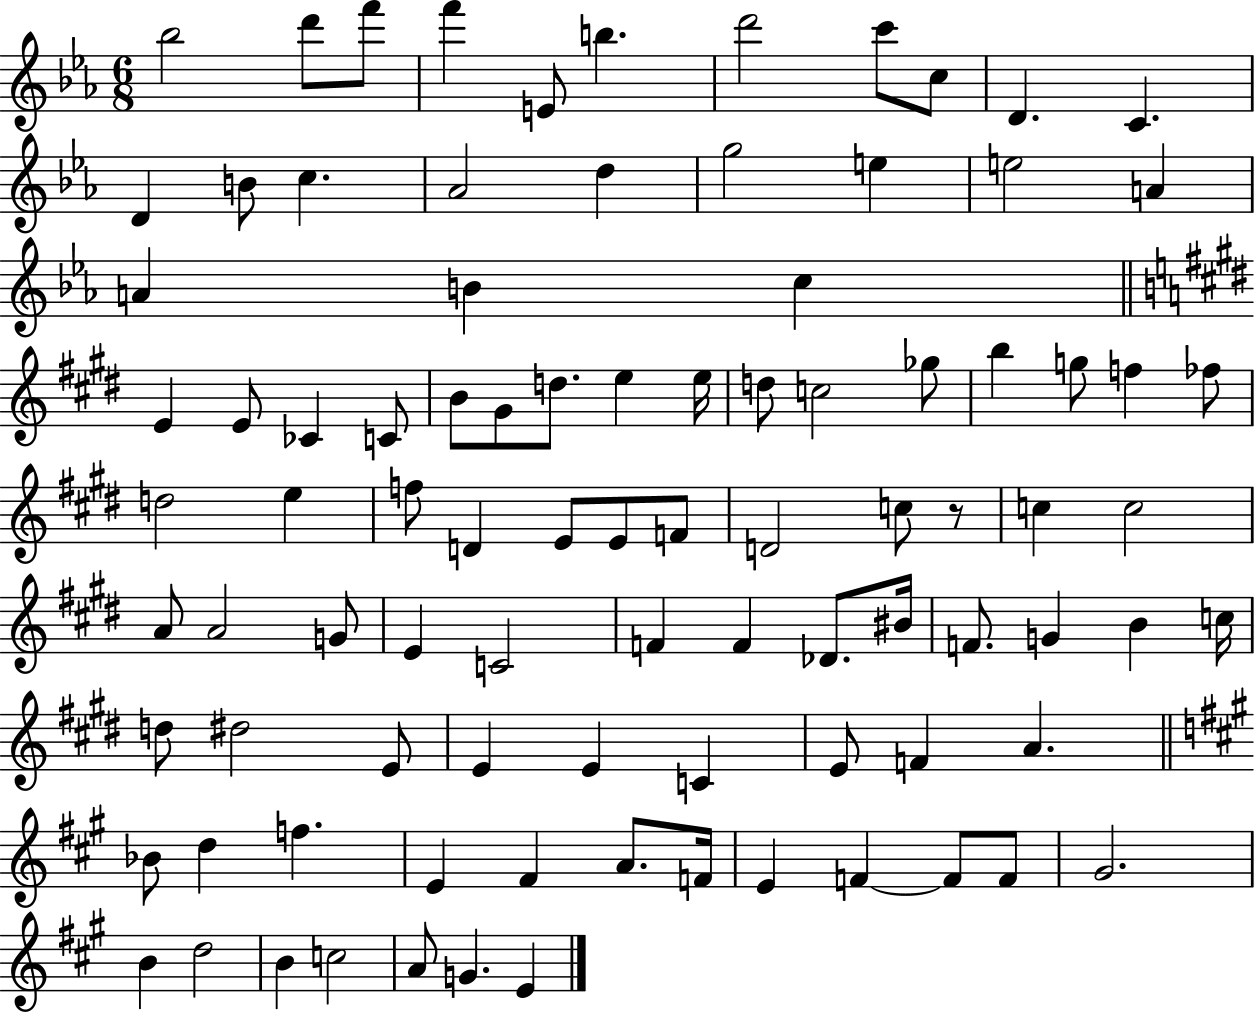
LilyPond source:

{
  \clef treble
  \numericTimeSignature
  \time 6/8
  \key ees \major
  bes''2 d'''8 f'''8 | f'''4 e'8 b''4. | d'''2 c'''8 c''8 | d'4. c'4. | \break d'4 b'8 c''4. | aes'2 d''4 | g''2 e''4 | e''2 a'4 | \break a'4 b'4 c''4 | \bar "||" \break \key e \major e'4 e'8 ces'4 c'8 | b'8 gis'8 d''8. e''4 e''16 | d''8 c''2 ges''8 | b''4 g''8 f''4 fes''8 | \break d''2 e''4 | f''8 d'4 e'8 e'8 f'8 | d'2 c''8 r8 | c''4 c''2 | \break a'8 a'2 g'8 | e'4 c'2 | f'4 f'4 des'8. bis'16 | f'8. g'4 b'4 c''16 | \break d''8 dis''2 e'8 | e'4 e'4 c'4 | e'8 f'4 a'4. | \bar "||" \break \key a \major bes'8 d''4 f''4. | e'4 fis'4 a'8. f'16 | e'4 f'4~ f'8 f'8 | gis'2. | \break b'4 d''2 | b'4 c''2 | a'8 g'4. e'4 | \bar "|."
}